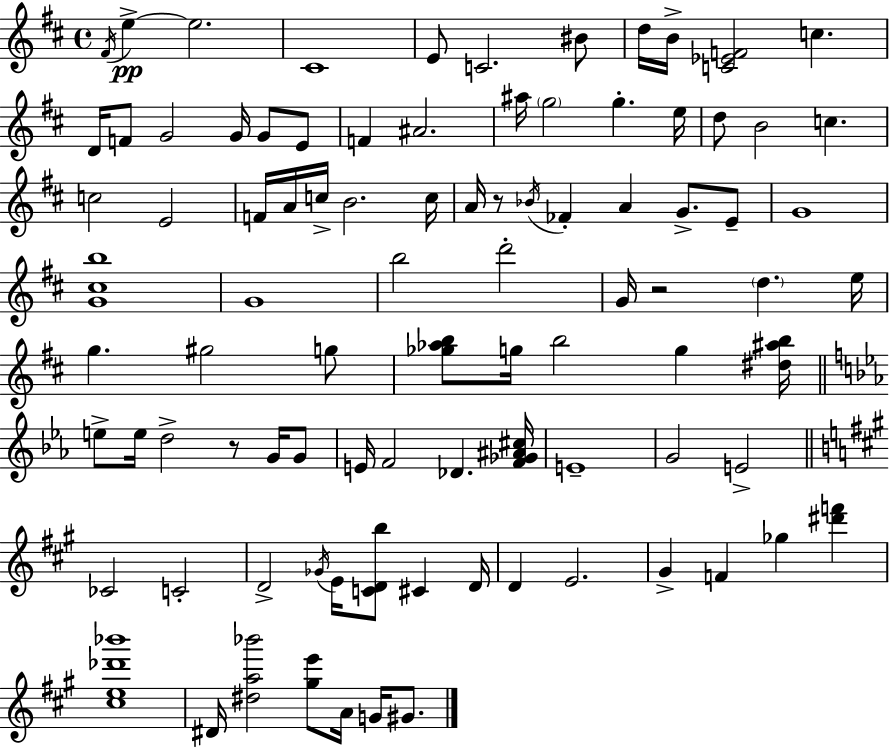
X:1
T:
M:C
L:1/8
K:D
{/F/2} !pp!!accent!e2- e6 | C8 | E =C6 ^B | d/2 !accent!B/2 [=C_E=F]4 =c3 |
D/2 =F G4 G/2 G E | =F2 ^A6 | ^a/2 g4 .g3 e/2 | d B4 =c3 |
=c4 E4 | =F/2 A/2 !accent!=c/2 B6 =c/2 | A/2 z {/_B/2} ._F2 A2 !accent!G3/2 !tenuto!E | G8 |
[Gcb]8 | G8 | b4 .d'4 | G/2 z4 d3 e/2 |
g3 ^g4 =g | [_g_ab] =g/2 b4 =g2 [^d^ab]/2 ||
K:Eb
!accent!=e =e/2 !accent!d4 z G/2 G | =E/2 F4 _D3 [F_G^A^c]/2 | !tenuto!=E8 | G4 !accent!=E4 ||
K:A
_C4 .=C4 | !accent!D4 {/_G/2} E/2 [=CDb] ^C2 D/2 | D2 E6 | !accent!G2 =F2 _g2 [^d'=f']2 |
[ce_d'_b']8 | ^D/2 [^da_b']4 [ge'] A/2 =G/2 ^G3/2 |]